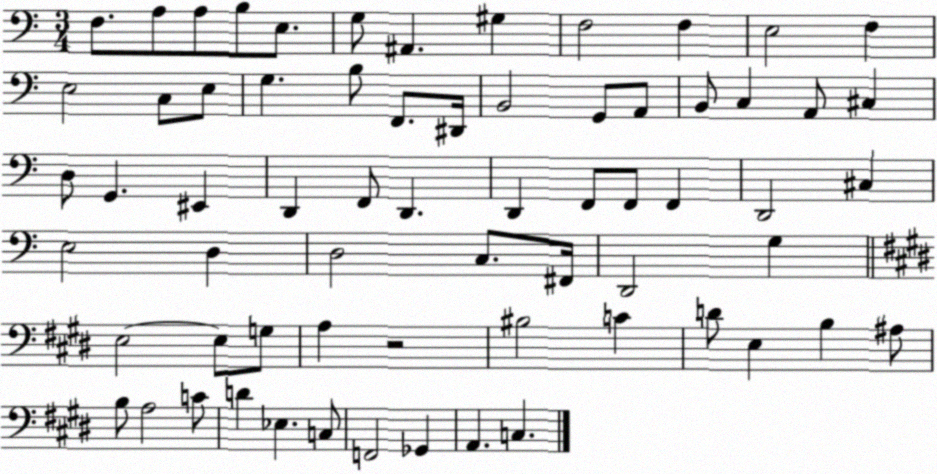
X:1
T:
M:3/4
L:1/8
K:C clef=bass
F,3/2 A, A, B, E,3/2 | G, ^A,,3 ^G,2 | F,4 F,2 | E,4 F,2 |
E,4 C, E, | G,3 B, F,,3/2 ^D,,/2 | B,,4 G,, A,, | B,, C,2 A,, ^C,2 |
D, G,,3 ^E,,2 | D,,2 F,, D,,3 | D,,2 F,, F,, F,,2 | D,,4 ^C,2 |
E,4 D,2 | D,4 C,3/2 ^F,,/2 | D,,4 G,2 ||
K:E clef=bass
E,4- E, =G, | A,2 z4 | ^B,4 =C2 | =D E,2 B,2 ^A, |
B, A,4 =C | =D2 _E,3 =C, | =F,,4 _G,,2 | A,,3 =C,3 |]